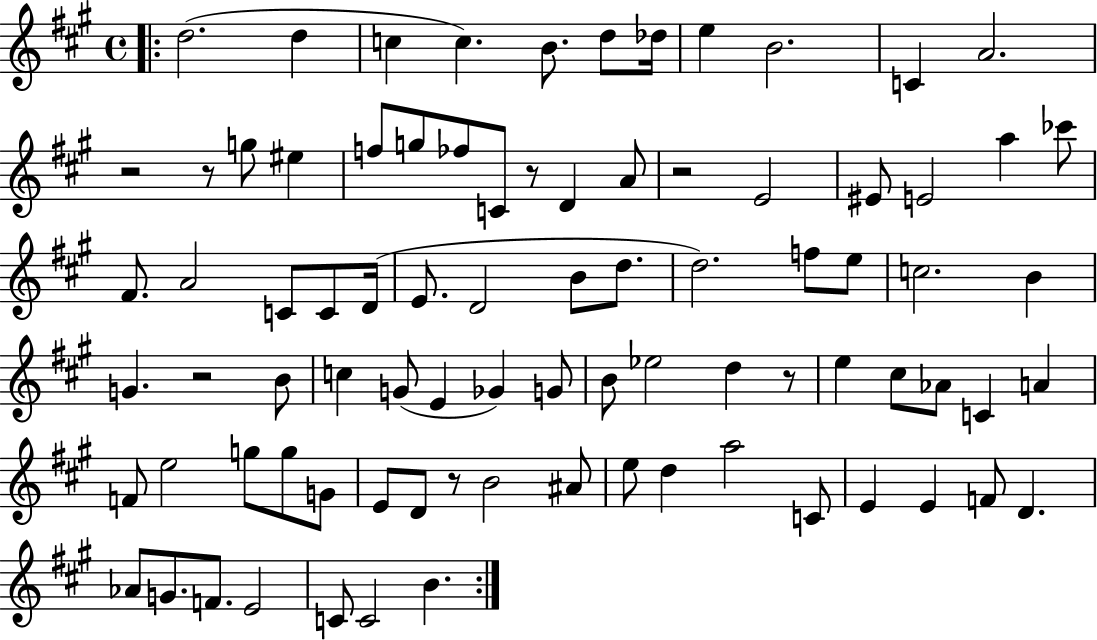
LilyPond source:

{
  \clef treble
  \time 4/4
  \defaultTimeSignature
  \key a \major
  \repeat volta 2 { \bar ".|:" d''2.( d''4 | c''4 c''4.) b'8. d''8 des''16 | e''4 b'2. | c'4 a'2. | \break r2 r8 g''8 eis''4 | f''8 g''8 fes''8 c'8 r8 d'4 a'8 | r2 e'2 | eis'8 e'2 a''4 ces'''8 | \break fis'8. a'2 c'8 c'8 d'16( | e'8. d'2 b'8 d''8. | d''2.) f''8 e''8 | c''2. b'4 | \break g'4. r2 b'8 | c''4 g'8( e'4 ges'4) g'8 | b'8 ees''2 d''4 r8 | e''4 cis''8 aes'8 c'4 a'4 | \break f'8 e''2 g''8 g''8 g'8 | e'8 d'8 r8 b'2 ais'8 | e''8 d''4 a''2 c'8 | e'4 e'4 f'8 d'4. | \break aes'8 g'8. f'8. e'2 | c'8 c'2 b'4. | }
}